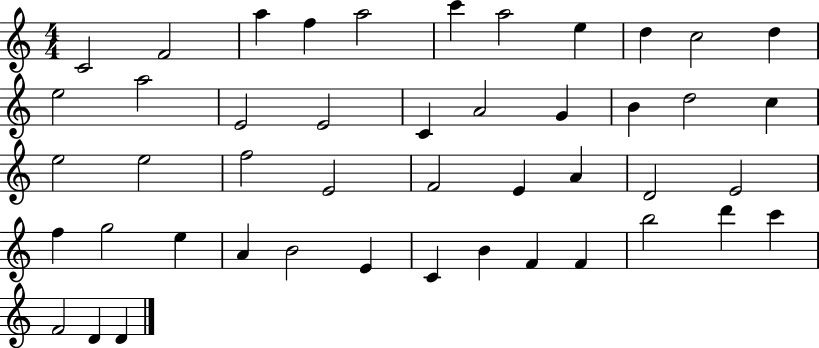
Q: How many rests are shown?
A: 0